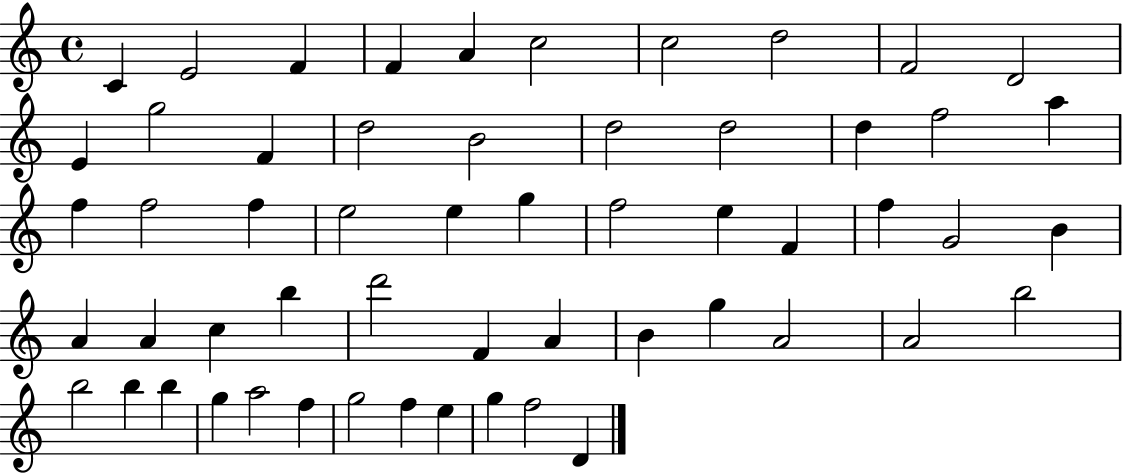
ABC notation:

X:1
T:
M:C
L:1/8
K:C
C2 E4 F2 | F2 A2 c4 | c4 d4 | F4 D4 |
E2 g4 F2 | d4 B4 | d4 d4 | d2 f4 a2 |
f2 f4 f2 | e4 e2 g2 | f4 e2 F2 | f2 G4 B2 |
A2 A2 c2 b2 | d'4 F2 A2 | B2 g2 A4 | A4 b4 |
b4 b2 b2 | g2 a4 f2 | g4 f2 e2 | g2 f4 D2 |]